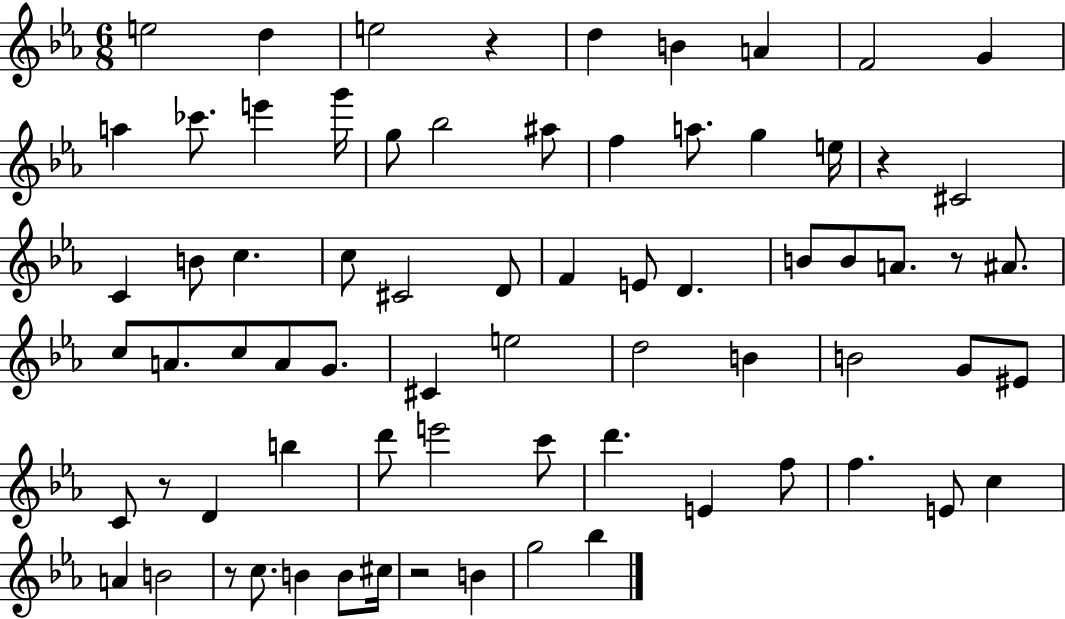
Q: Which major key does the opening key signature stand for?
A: Eb major